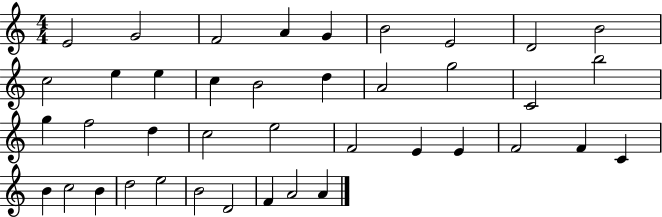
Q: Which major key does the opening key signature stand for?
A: C major